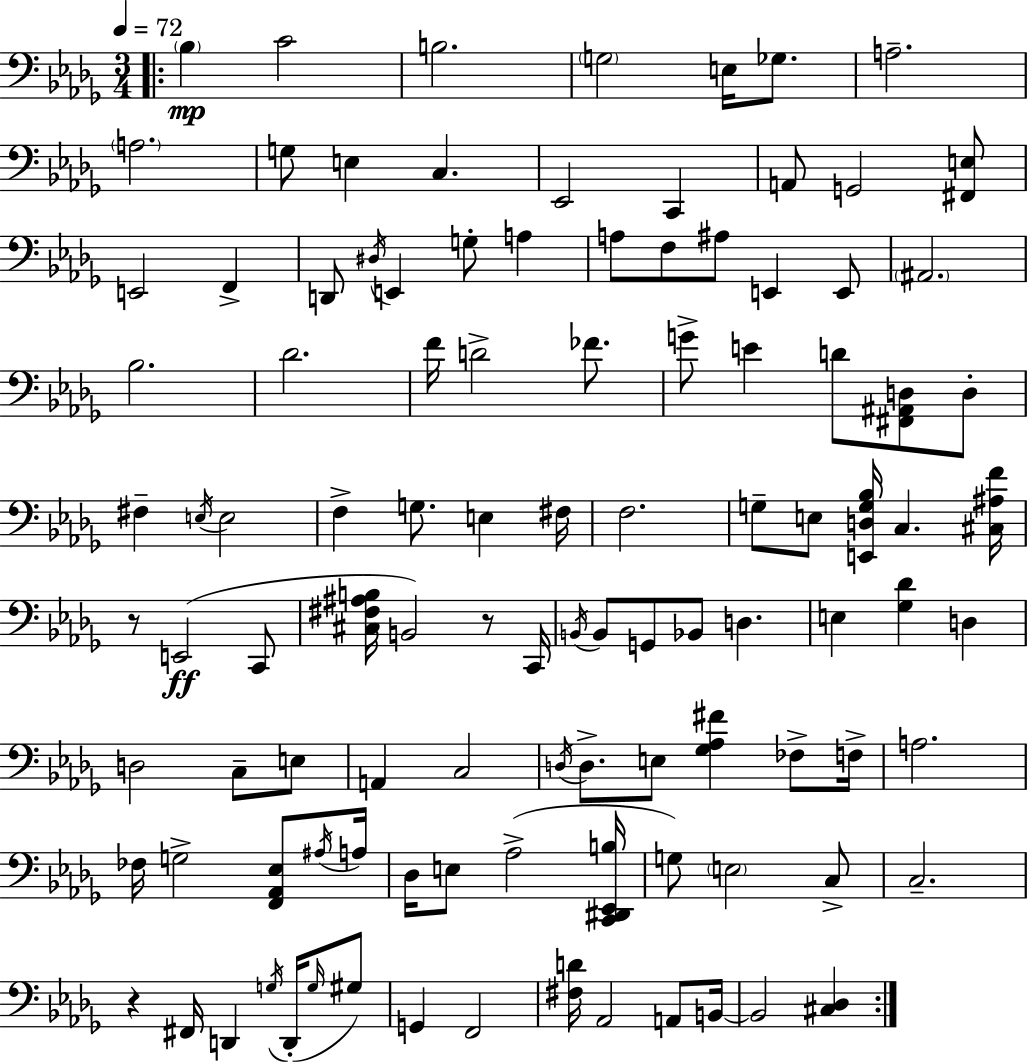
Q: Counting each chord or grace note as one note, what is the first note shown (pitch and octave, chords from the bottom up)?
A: Bb3